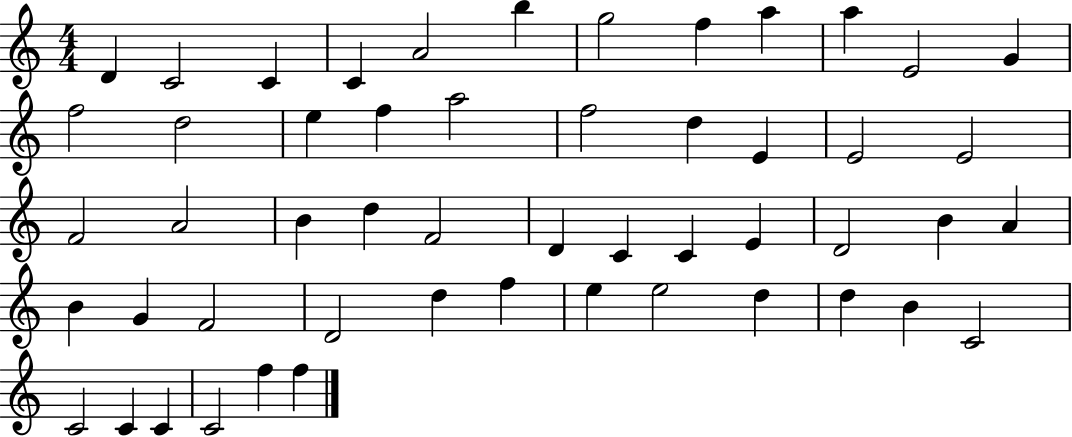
{
  \clef treble
  \numericTimeSignature
  \time 4/4
  \key c \major
  d'4 c'2 c'4 | c'4 a'2 b''4 | g''2 f''4 a''4 | a''4 e'2 g'4 | \break f''2 d''2 | e''4 f''4 a''2 | f''2 d''4 e'4 | e'2 e'2 | \break f'2 a'2 | b'4 d''4 f'2 | d'4 c'4 c'4 e'4 | d'2 b'4 a'4 | \break b'4 g'4 f'2 | d'2 d''4 f''4 | e''4 e''2 d''4 | d''4 b'4 c'2 | \break c'2 c'4 c'4 | c'2 f''4 f''4 | \bar "|."
}